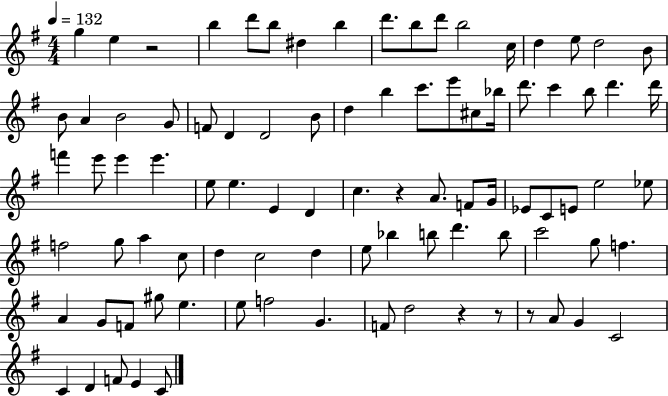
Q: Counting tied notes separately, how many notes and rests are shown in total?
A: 90